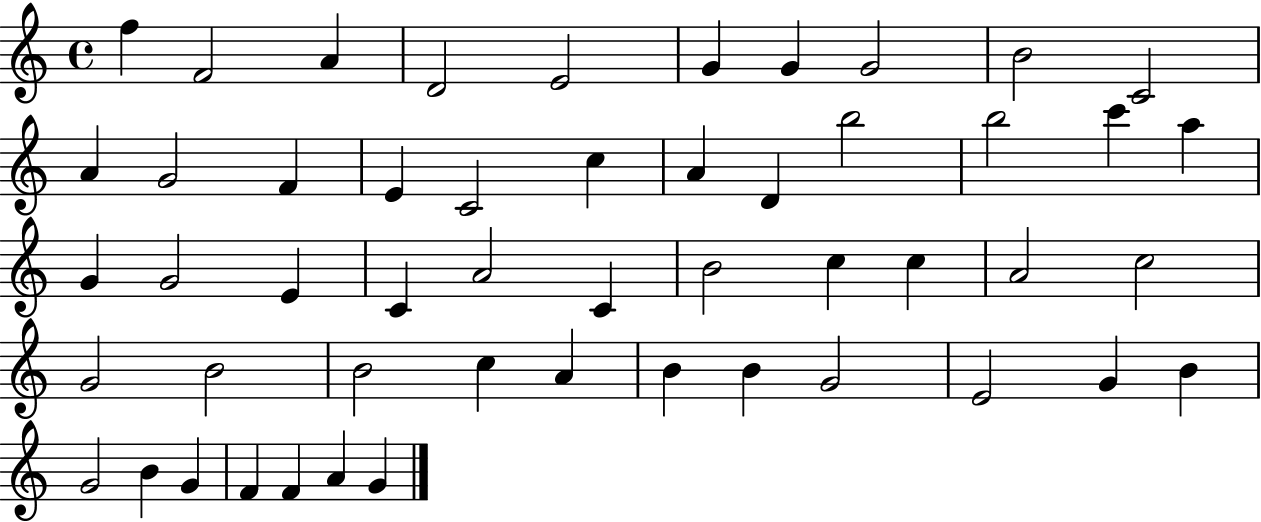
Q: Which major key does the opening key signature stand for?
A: C major